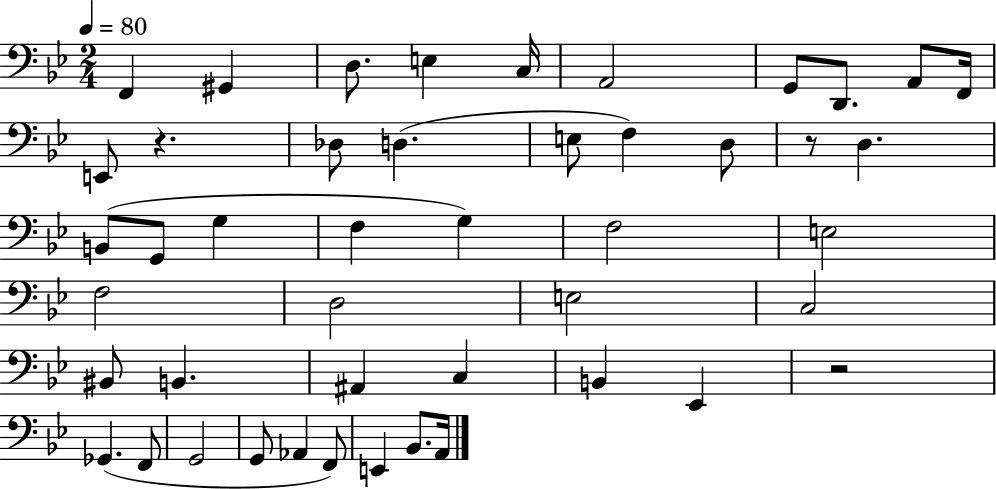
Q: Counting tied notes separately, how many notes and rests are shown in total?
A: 46